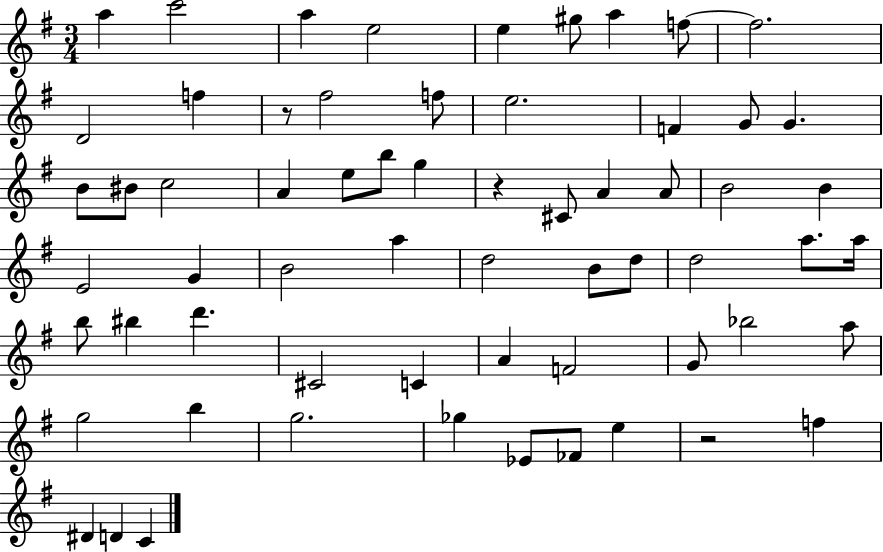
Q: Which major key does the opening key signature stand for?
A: G major